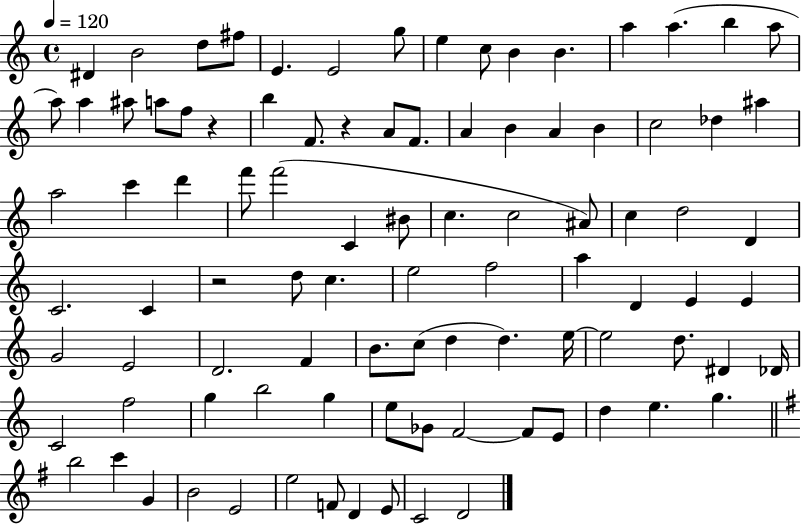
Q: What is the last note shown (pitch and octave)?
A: D4